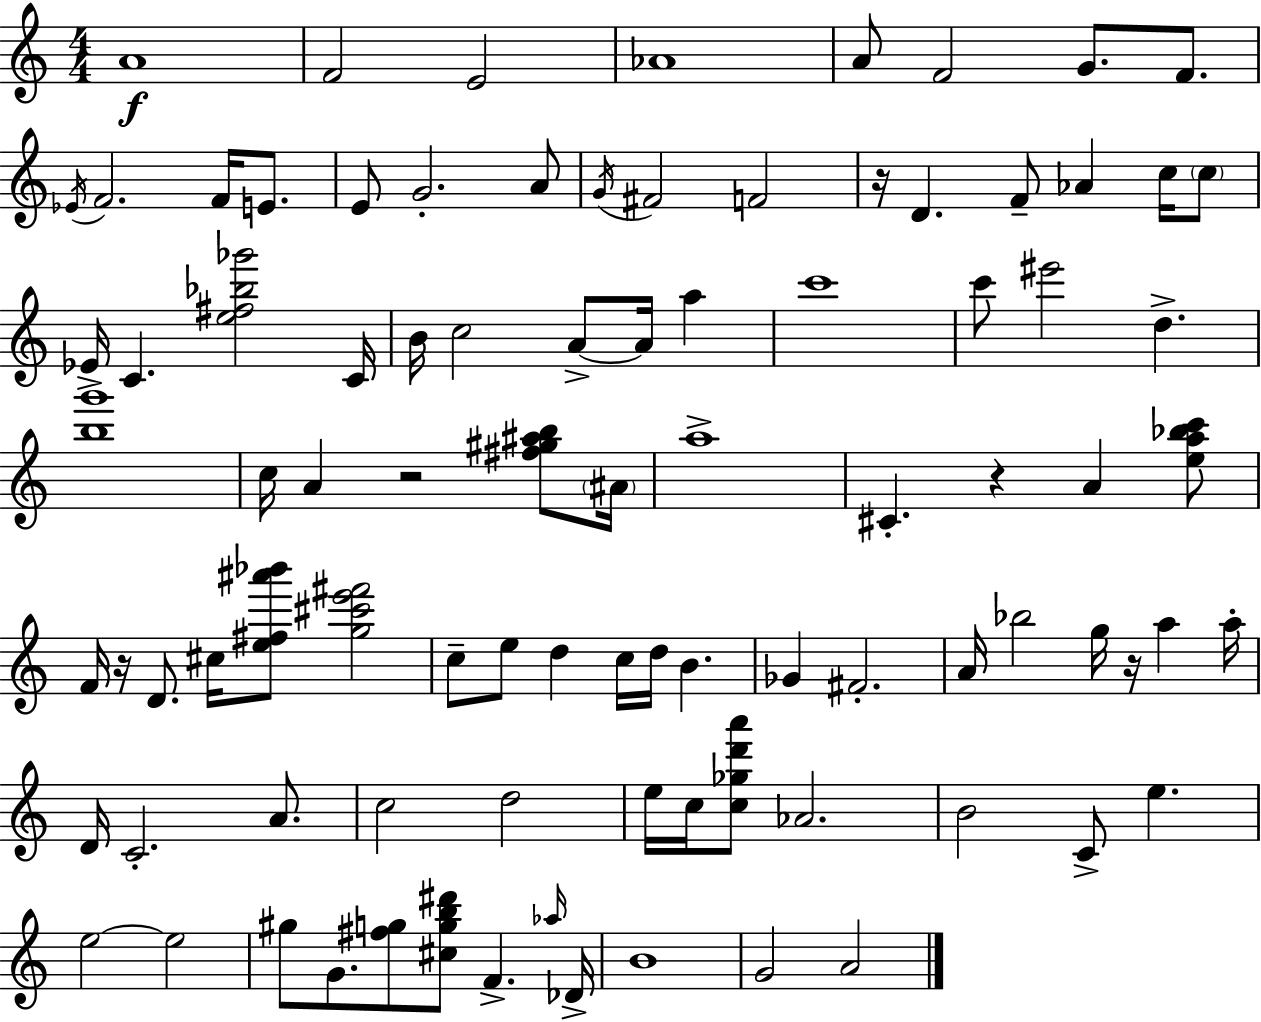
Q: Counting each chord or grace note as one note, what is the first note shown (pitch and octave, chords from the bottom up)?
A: A4